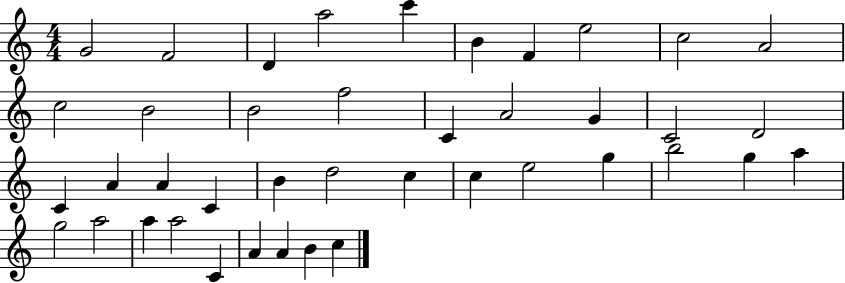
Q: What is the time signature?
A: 4/4